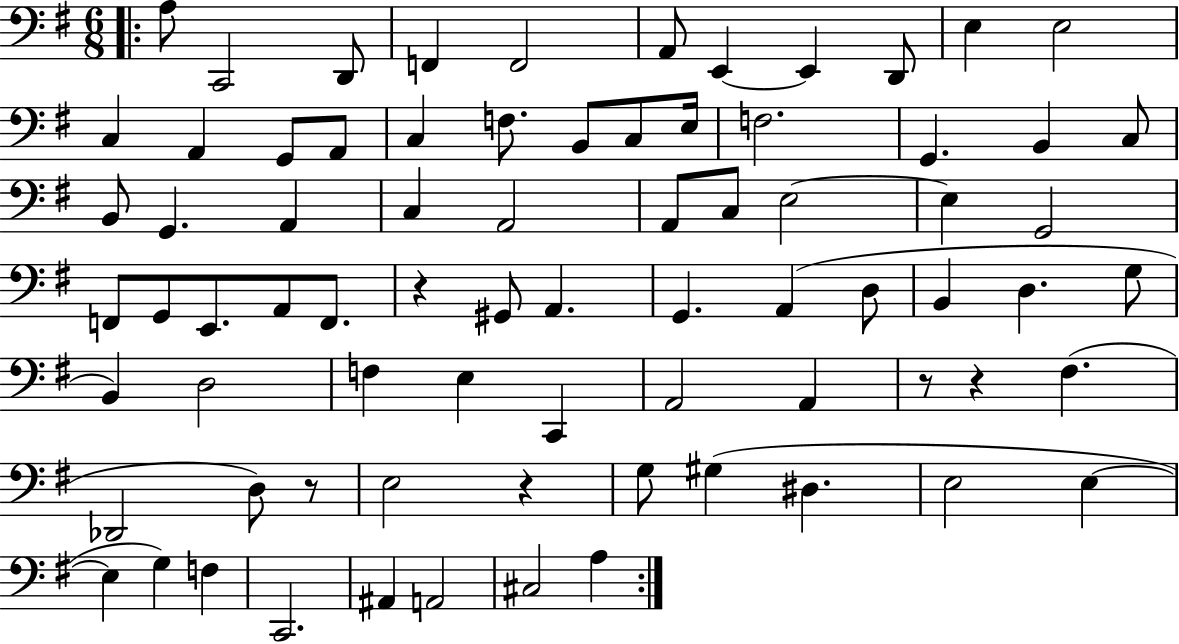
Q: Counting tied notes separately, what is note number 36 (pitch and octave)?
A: G2